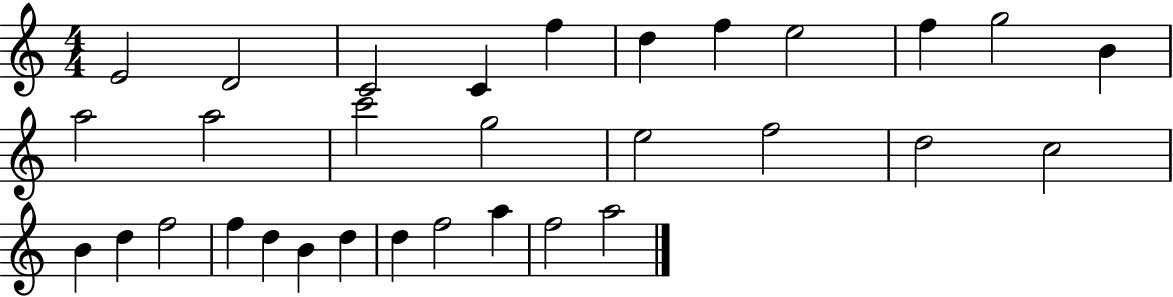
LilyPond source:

{
  \clef treble
  \numericTimeSignature
  \time 4/4
  \key c \major
  e'2 d'2 | c'2 c'4 f''4 | d''4 f''4 e''2 | f''4 g''2 b'4 | \break a''2 a''2 | c'''2 g''2 | e''2 f''2 | d''2 c''2 | \break b'4 d''4 f''2 | f''4 d''4 b'4 d''4 | d''4 f''2 a''4 | f''2 a''2 | \break \bar "|."
}